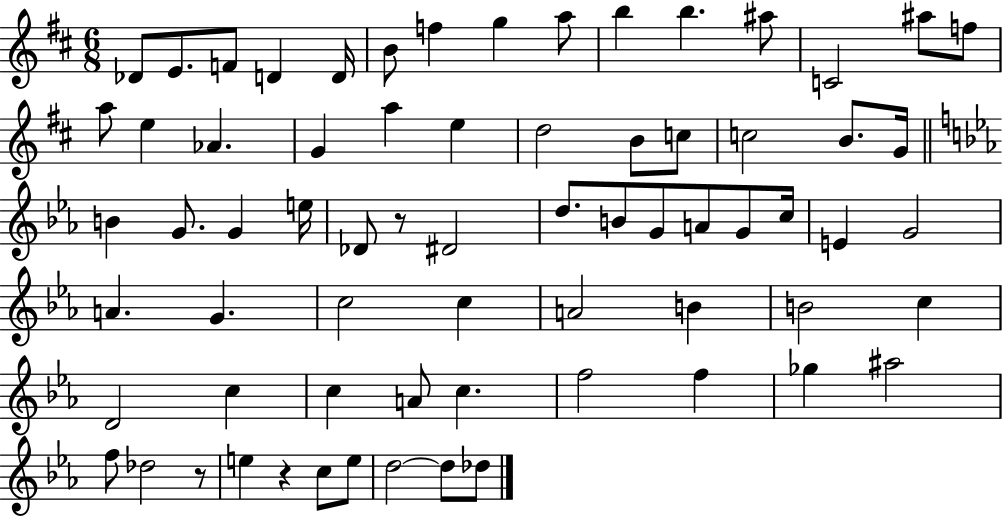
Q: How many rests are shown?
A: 3